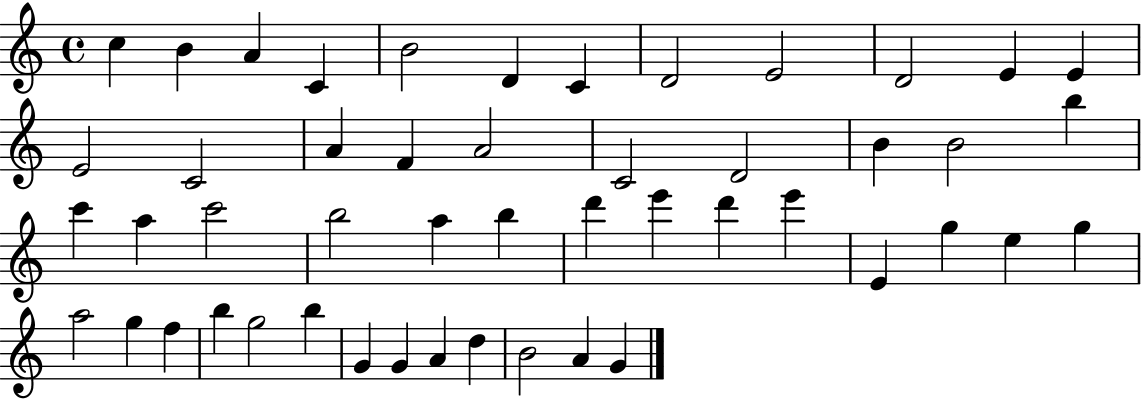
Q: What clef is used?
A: treble